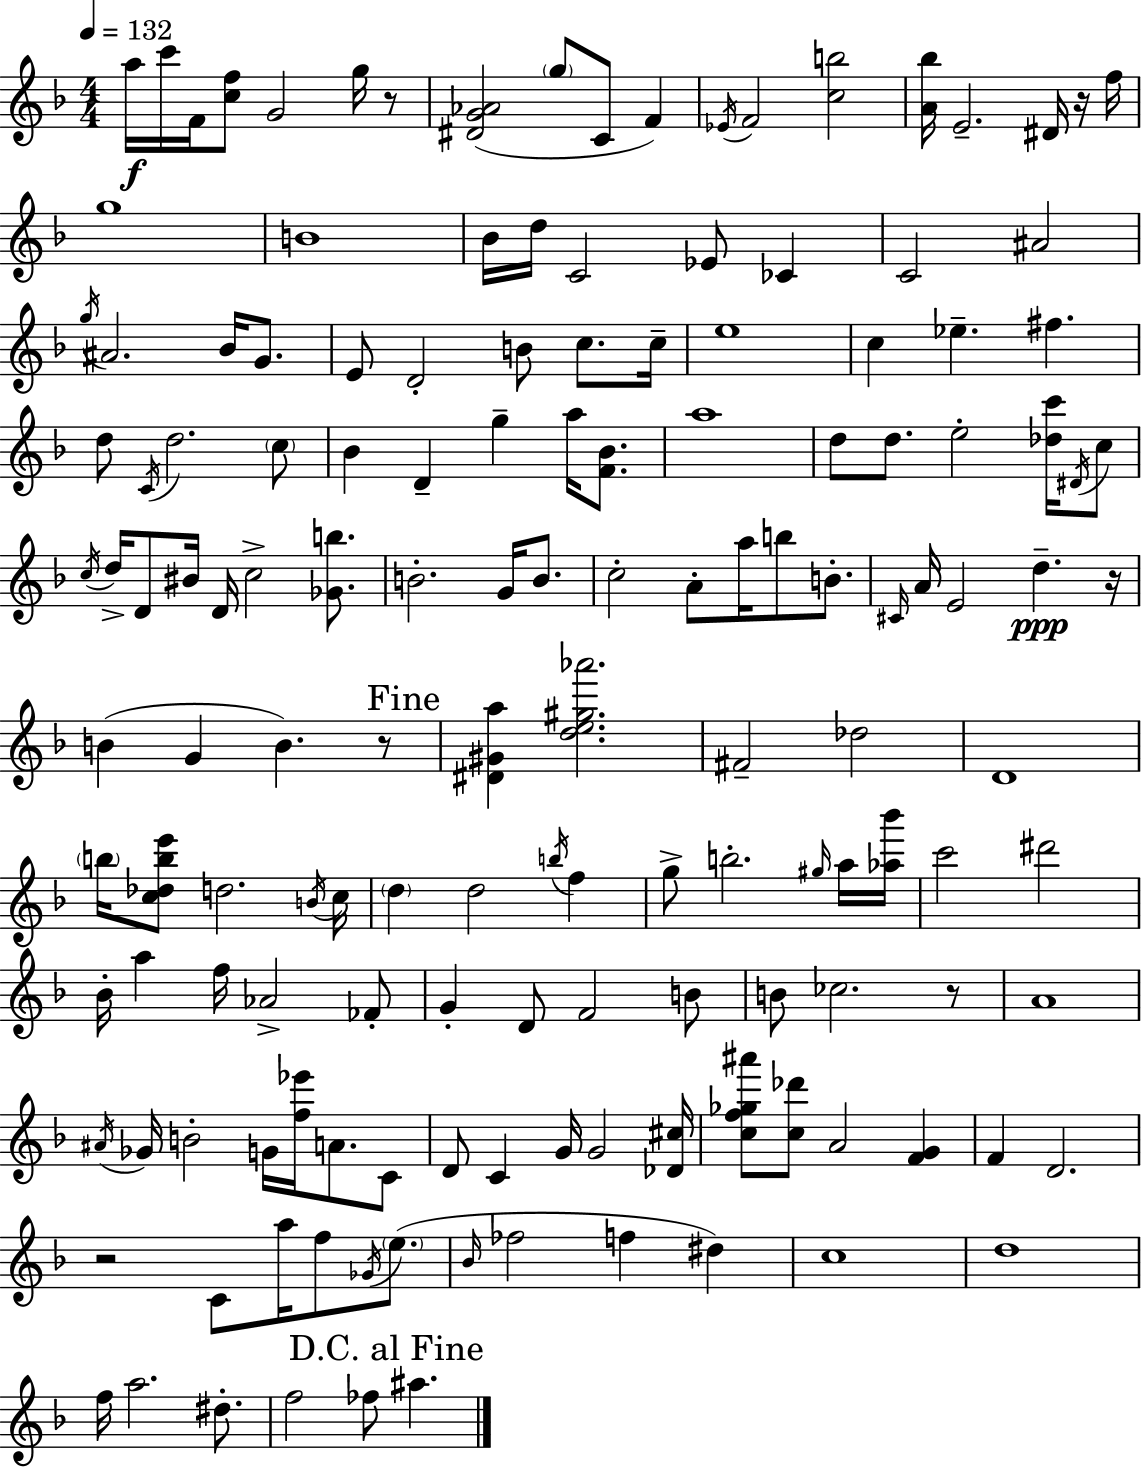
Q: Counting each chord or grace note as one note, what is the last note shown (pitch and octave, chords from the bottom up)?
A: A#5